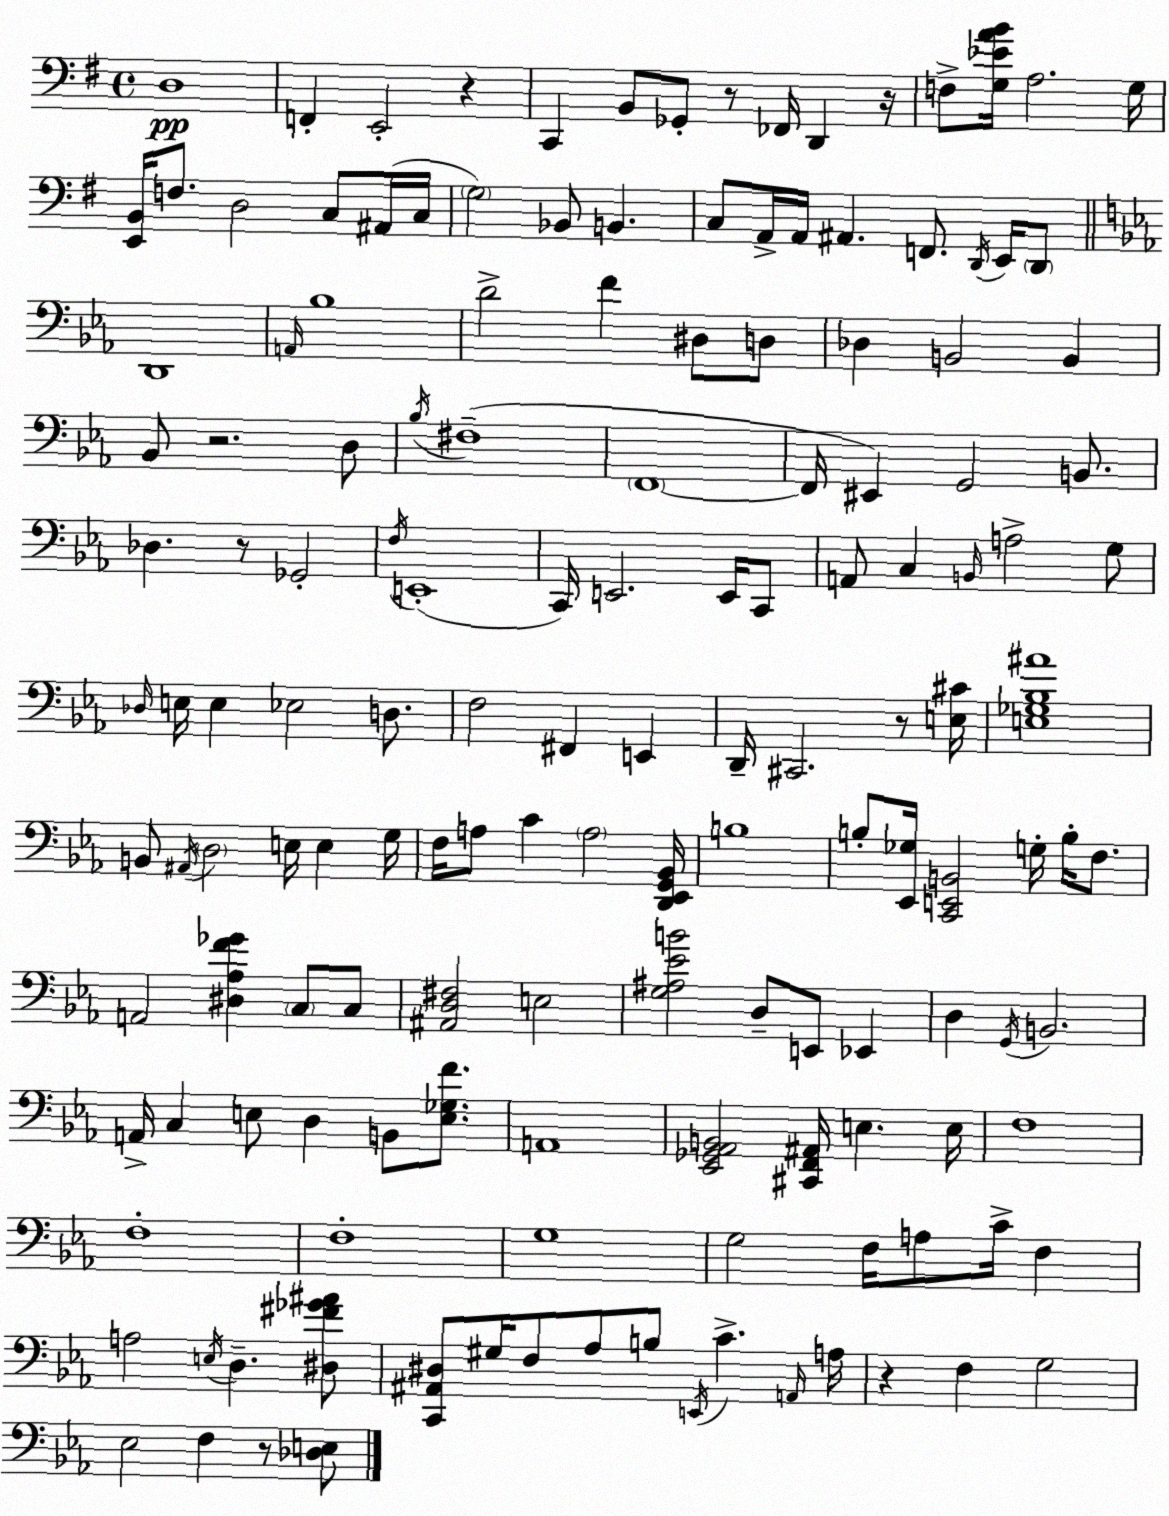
X:1
T:
M:C
L:1/8
K:G clef=bass
!pp!D,8 | .=F,,2 .E,,4 z2 | C,,2 B,, ._G,, z _F,,/2 D,,2 z/2 | !accent!=F, [G,_EAB]/2 A,6 G,/2 |
[E,,B,,]/2 =F,3/2 D,4 C, (^A,,/2 C,/2 | G,4) _B,, =B,,3 | C, !accent!A,,/2 A,,/2 ^A,,3 =F,,3/2 {/D,,/2} E,,/2 D,, ||
K:Eb clef=bass
D,,8 | {=A,,/2} B,8 | !accent!D4 F2 ^D, =D, | _D,2 =B,,4 =B,,2 |
B,, z6 D, | {/B,/2} (!tenuto!^F,8 | F,,8- | F,,/2 ^E,,2) G,,4 =B,,3/2 |
_D,3 z ._G,,4 | {/F,/2} (.=E,,8 | C,,/2) =E,,6 =E,,/2 C,, | =A,, C,2 {=B,,/2} !accent!=A,4 G, |
{_D,/2} =E,/2 =E,2 _E,4 =D,3/2 | F,4 ^F,,2 =E,,2 | !tenuto!D,,/2 ^C,,6 z [=E,^C]/2 | [=E,_G,B,^A]8 |
=B,, {/^A,,/2} D,4 =E,/2 =E,2 G,/2 | F,/2 =A, C2 =A,4 [D,,E,,G,,B,,]/2 | =B,8 | .=B, [E,,_G,]/2 [C,,=E,,=B,,]4 .=G,/2 .=B,/2 F,3/2 |
=A,,4 [^D,_A,F_G]2 C, C, | [^A,,D,^F,]4 =E,4 | [G,^A,E=B]4 !tenuto!D, =E,, _E,,2 | D,2 {/G,,/2} =B,,6 |
!accent!=A,,/2 C,2 =E, D,2 =B,, [=E,_G,F]3/2 | =A,,8 | [E,,_G,,A,,=B,,]4 [^C,,F,,^A,,]/2 =E,3 =E,/2 | F,8 |
.F,8 | .F,8 | G,8 | G,4 F,/2 =A, !accent!C/2 F,2 |
=A,4 {/=E,/2} !tenuto!D,3 [^D,^F_G^A] | [C,,^A,,^D,] ^G,/2 F, _A, =B, {/=E,,/2} !accent!C3 {=A,,/2} =A,/2 | z2 F,2 G,4 | E,4 F,2 z [_D,=E,] |]